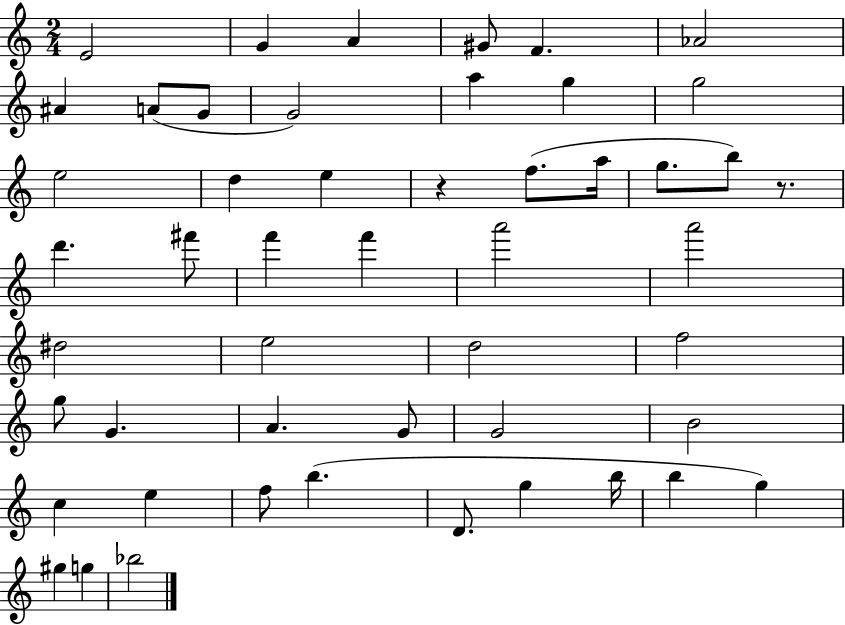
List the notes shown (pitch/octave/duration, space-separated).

E4/h G4/q A4/q G#4/e F4/q. Ab4/h A#4/q A4/e G4/e G4/h A5/q G5/q G5/h E5/h D5/q E5/q R/q F5/e. A5/s G5/e. B5/e R/e. D6/q. F#6/e F6/q F6/q A6/h A6/h D#5/h E5/h D5/h F5/h G5/e G4/q. A4/q. G4/e G4/h B4/h C5/q E5/q F5/e B5/q. D4/e. G5/q B5/s B5/q G5/q G#5/q G5/q Bb5/h